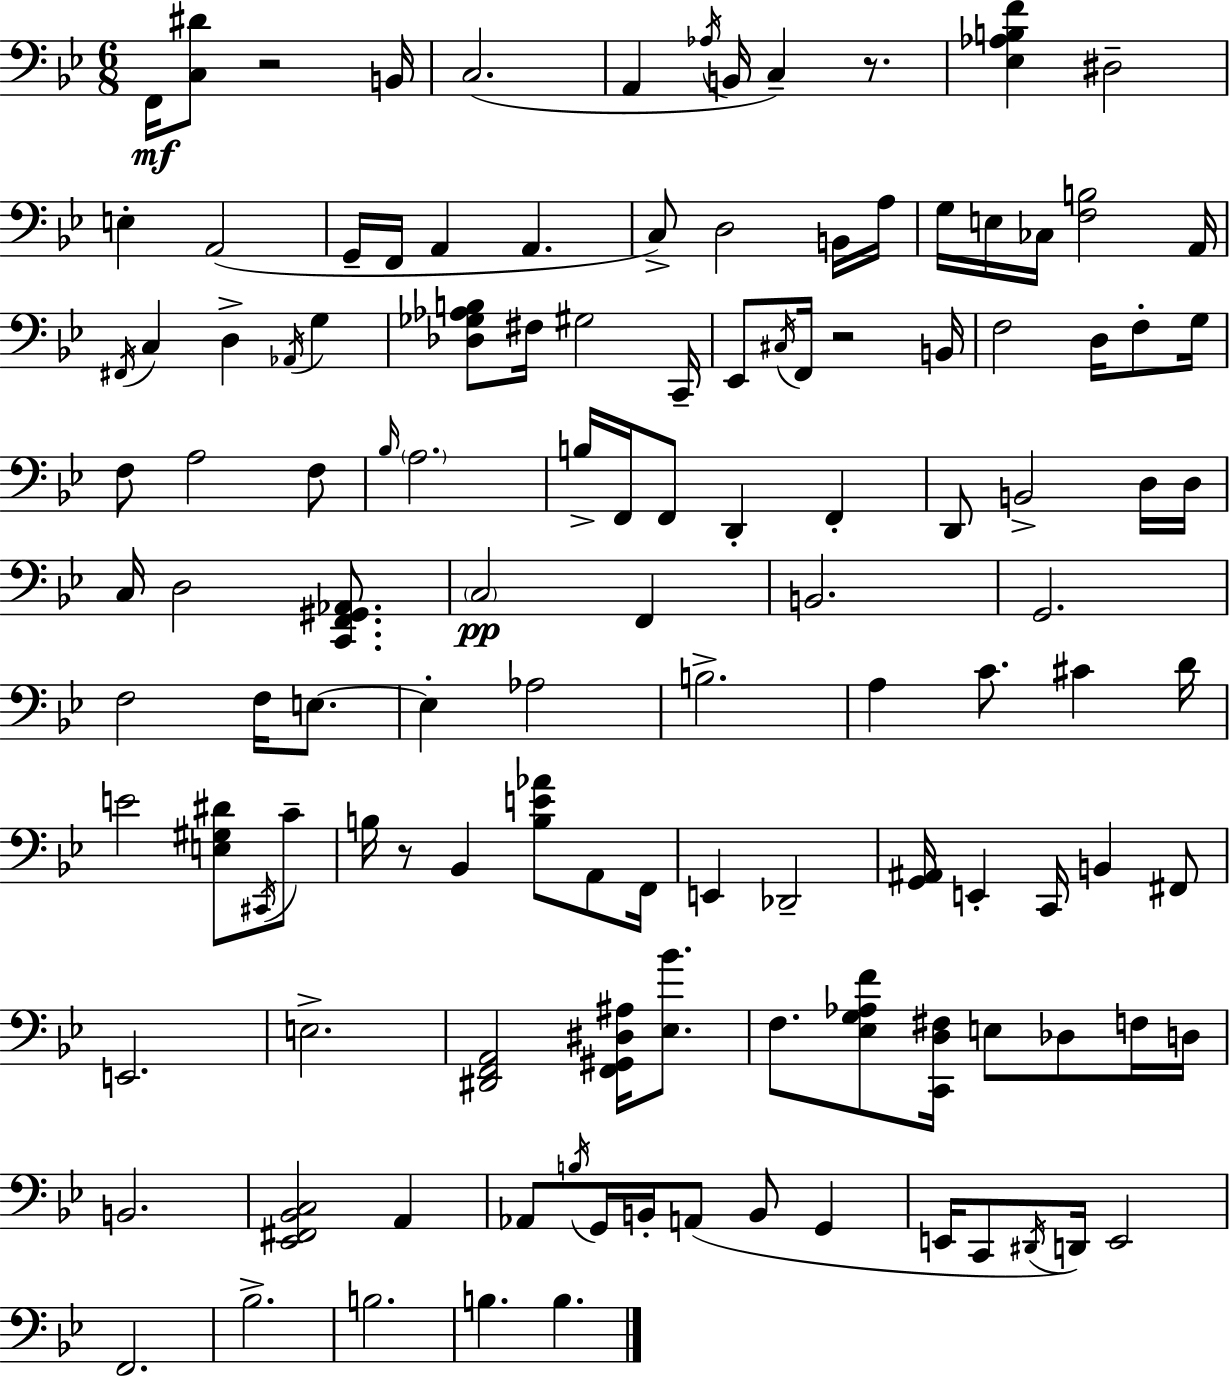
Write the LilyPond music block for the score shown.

{
  \clef bass
  \numericTimeSignature
  \time 6/8
  \key g \minor
  f,16\mf <c dis'>8 r2 b,16 | c2.( | a,4 \acciaccatura { aes16 } b,16 c4--) r8. | <ees aes b f'>4 dis2-- | \break e4-. a,2( | g,16-- f,16 a,4 a,4. | c8->) d2 b,16 a16 | g16 e16 ces16 <f b>2 a,16 | \break \acciaccatura { fis,16 } c4 d4-> \acciaccatura { aes,16 } g4 | <des ges aes b>8 fis16 gis2 c,16-- | ees,8 \acciaccatura { cis16 } f,16 r2 b,16 | f2 d16 f8-. g16 | \break f8 a2 f8 | \grace { bes16 } \parenthesize a2. | b16-> f,16 f,8 d,4-. f,4-. | d,8 b,2-> d16 d16 | \break c16 d2 <c, f, gis, aes,>8. | \parenthesize c2\pp f,4 | b,2. | g,2. | \break f2 f16 e8.~ | e4-. aes2 | b2.-> | a4 c'8. cis'4 d'16 | \break e'2 <e gis dis'>8 \acciaccatura { cis,16 } c'8-- | b16 r8 bes,4 <b e' aes'>8 a,8 f,16 | e,4 des,2-- | <g, ais,>16 e,4-. c,16 b,4 fis,8 | \break e,2. | e2.-> | <dis, f, a,>2 <f, gis, dis ais>16 <ees bes'>8. | f8. <ees g aes f'>8 <c, d fis>16 e8 des8 f16 d16 | \break b,2. | <ees, fis, bes, c>2 a,4 | aes,8 \acciaccatura { b16 } g,16 b,16-. a,8( b,8 g,4 | e,16 c,8 \acciaccatura { dis,16 }) d,16 e,2 | \break f,2. | bes2.-> | b2. | b4. b4. | \break \bar "|."
}